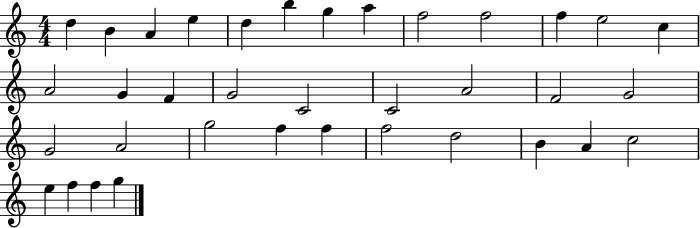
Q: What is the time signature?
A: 4/4